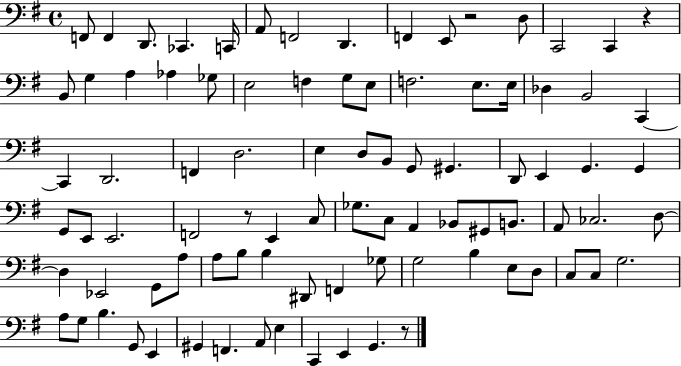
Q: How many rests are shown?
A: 4